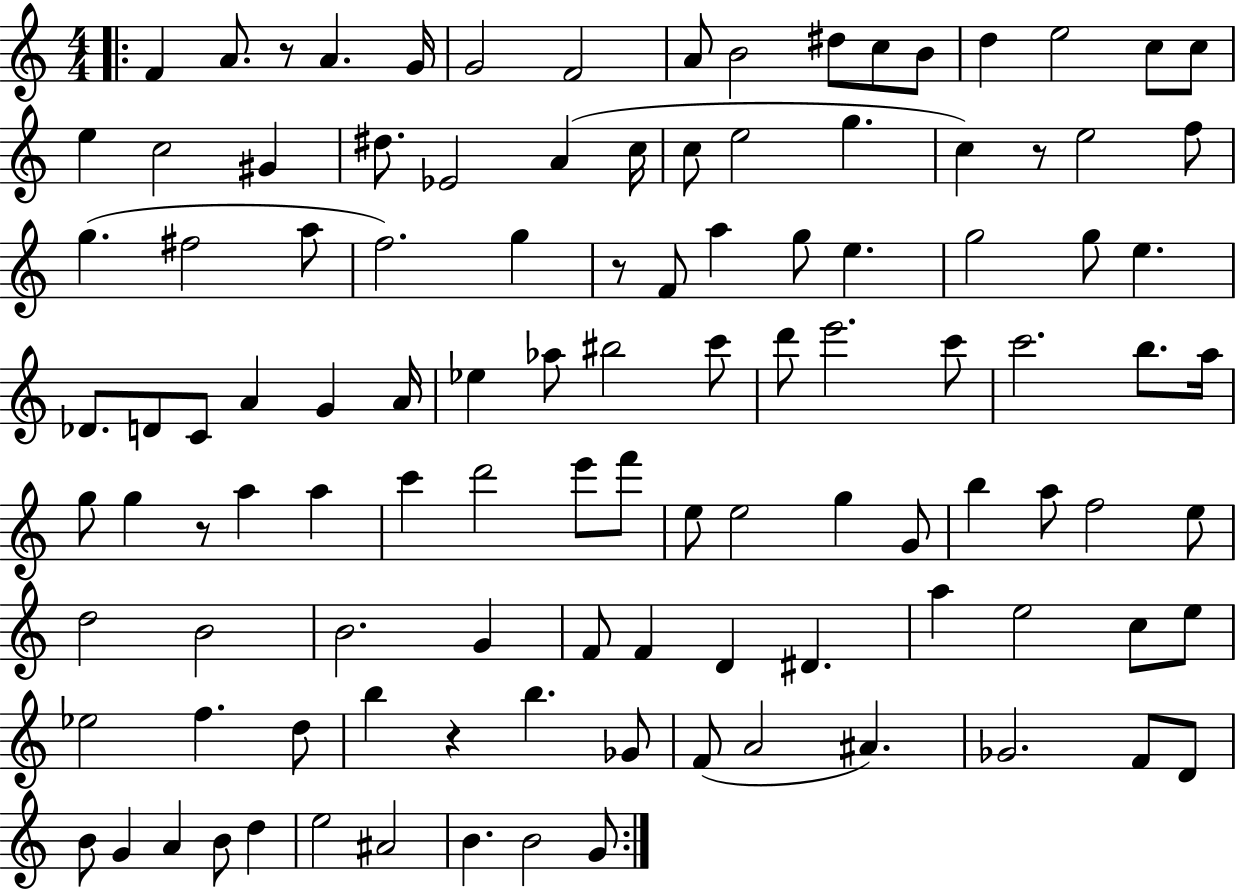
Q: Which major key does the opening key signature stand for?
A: C major